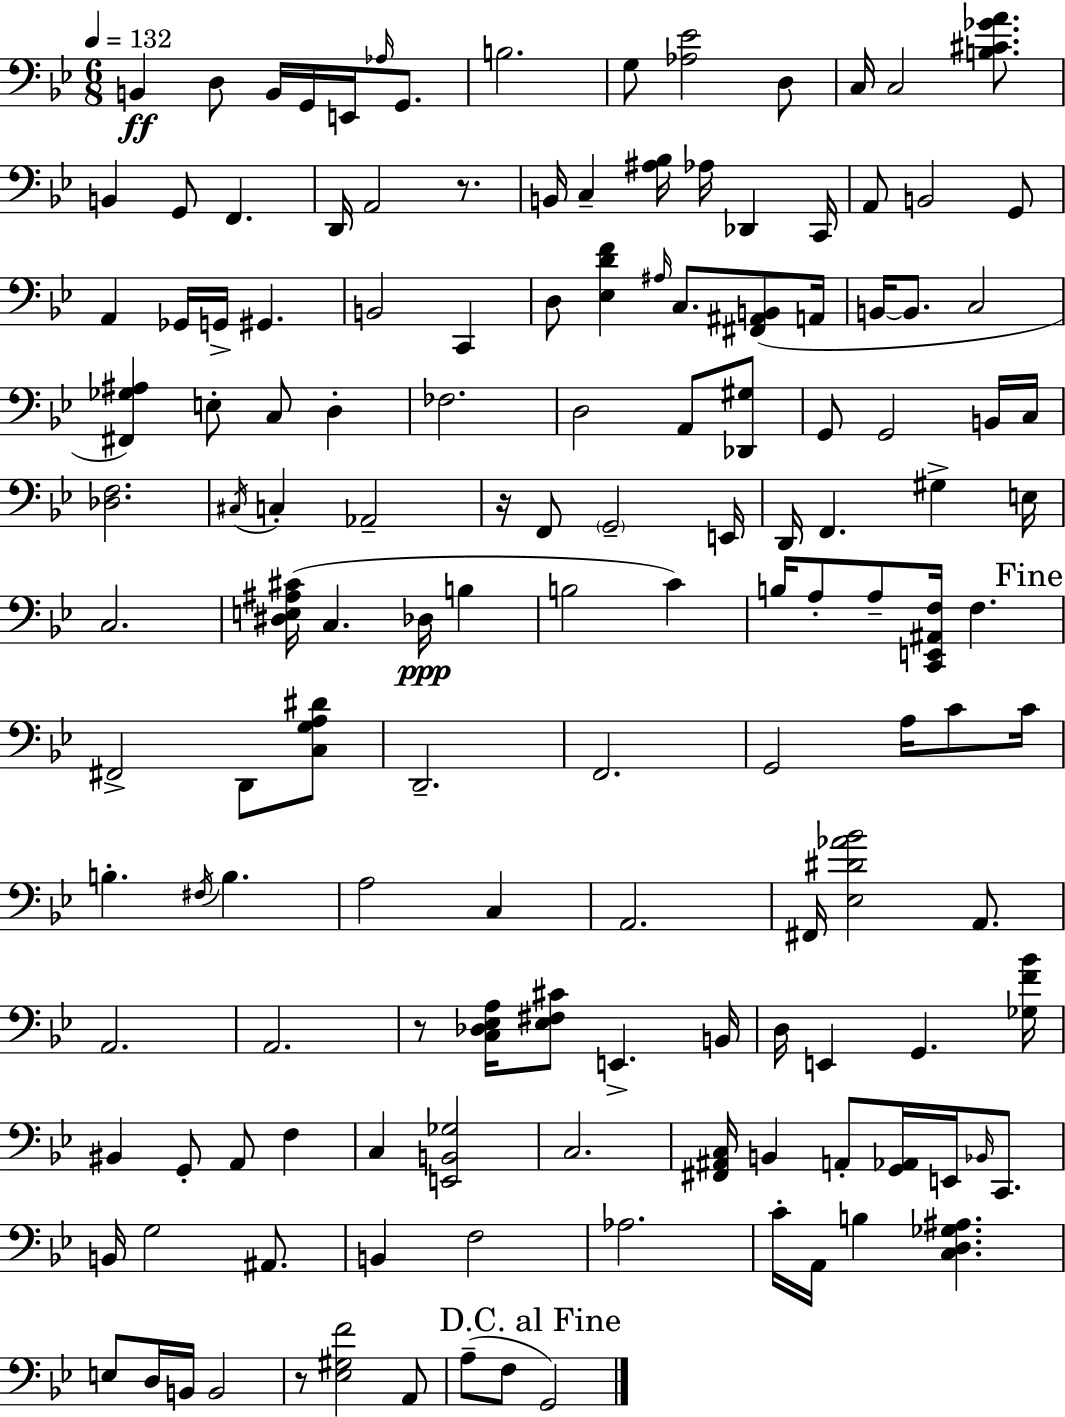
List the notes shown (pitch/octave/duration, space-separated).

B2/q D3/e B2/s G2/s E2/s {Ab3/s} G2/e. B3/h. G3/e [Ab3,Eb4]/h D3/e C3/s C3/h [B3,C#4,Gb4,A4]/e. B2/q G2/e F2/q. D2/s A2/h R/e. B2/s C3/q [A#3,Bb3]/s Ab3/s Db2/q C2/s A2/e B2/h G2/e A2/q Gb2/s G2/s G#2/q. B2/h C2/q D3/e [Eb3,D4,F4]/q {A#3/s} C3/e. [F#2,A#2,B2]/e A2/s B2/s B2/e. C3/h [F#2,Gb3,A#3]/q E3/e C3/e D3/q Fb3/h. D3/h A2/e [Db2,G#3]/e G2/e G2/h B2/s C3/s [Db3,F3]/h. {C#3/s} C3/q Ab2/h R/s F2/e G2/h E2/s D2/s F2/q. G#3/q E3/s C3/h. [D#3,E3,A#3,C#4]/s C3/q. Db3/s B3/q B3/h C4/q B3/s A3/e A3/e [C2,E2,A#2,F3]/s F3/q. F#2/h D2/e [C3,G3,A3,D#4]/e D2/h. F2/h. G2/h A3/s C4/e C4/s B3/q. {F#3/s} B3/q. A3/h C3/q A2/h. F#2/s [Eb3,D#4,Ab4,Bb4]/h A2/e. A2/h. A2/h. R/e [C3,Db3,Eb3,A3]/s [Eb3,F#3,C#4]/e E2/q. B2/s D3/s E2/q G2/q. [Gb3,F4,Bb4]/s B#2/q G2/e A2/e F3/q C3/q [E2,B2,Gb3]/h C3/h. [F#2,A#2,C3]/s B2/q A2/e [G2,Ab2]/s E2/s {Bb2/s} C2/e. B2/s G3/h A#2/e. B2/q F3/h Ab3/h. C4/s A2/s B3/q [C3,D3,Gb3,A#3]/q. E3/e D3/s B2/s B2/h R/e [Eb3,G#3,F4]/h A2/e A3/e F3/e G2/h